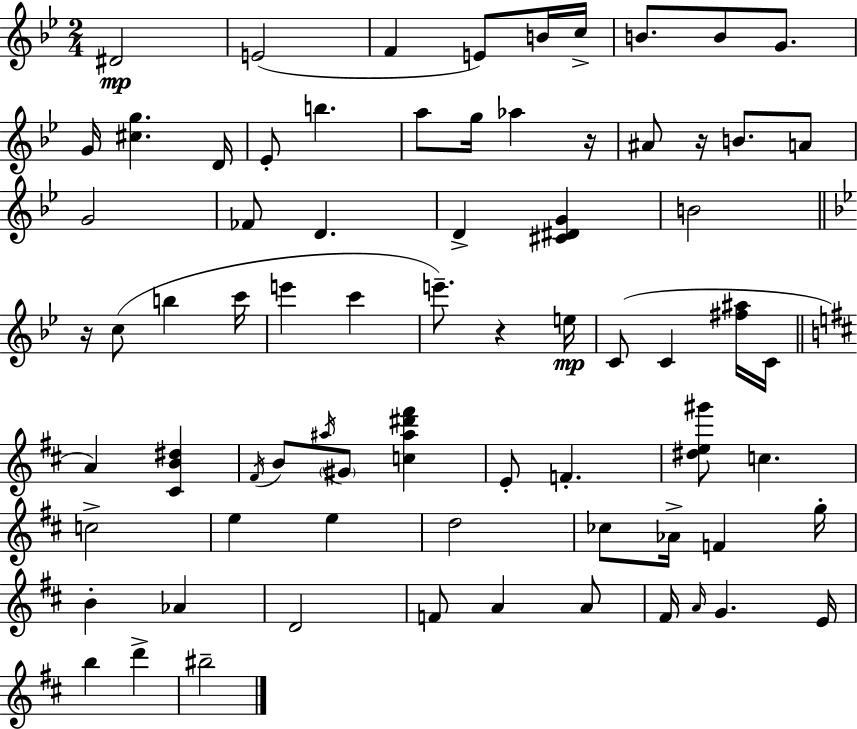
D#4/h E4/h F4/q E4/e B4/s C5/s B4/e. B4/e G4/e. G4/s [C#5,G5]/q. D4/s Eb4/e B5/q. A5/e G5/s Ab5/q R/s A#4/e R/s B4/e. A4/e G4/h Fb4/e D4/q. D4/q [C#4,D#4,G4]/q B4/h R/s C5/e B5/q C6/s E6/q C6/q E6/e. R/q E5/s C4/e C4/q [F#5,A#5]/s C4/s A4/q [C#4,B4,D#5]/q {F#4/s} B4/e {A#5/s} G#4/e [C5,A#5,D#6,F#6]/q E4/e F4/q. [D#5,E5,G#6]/e C5/q. C5/h E5/q E5/q D5/h Cb5/e Ab4/s F4/q G5/s B4/q Ab4/q D4/h F4/e A4/q A4/e F#4/s {A4/s} G4/q. E4/s B5/q D6/q B#5/h